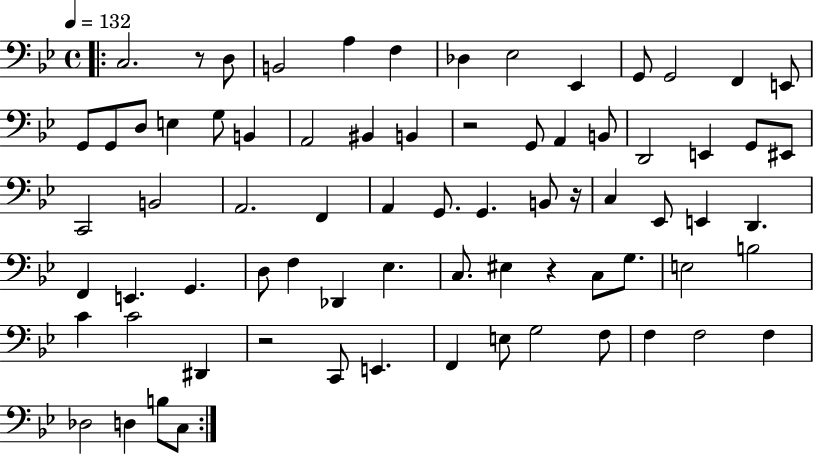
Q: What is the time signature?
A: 4/4